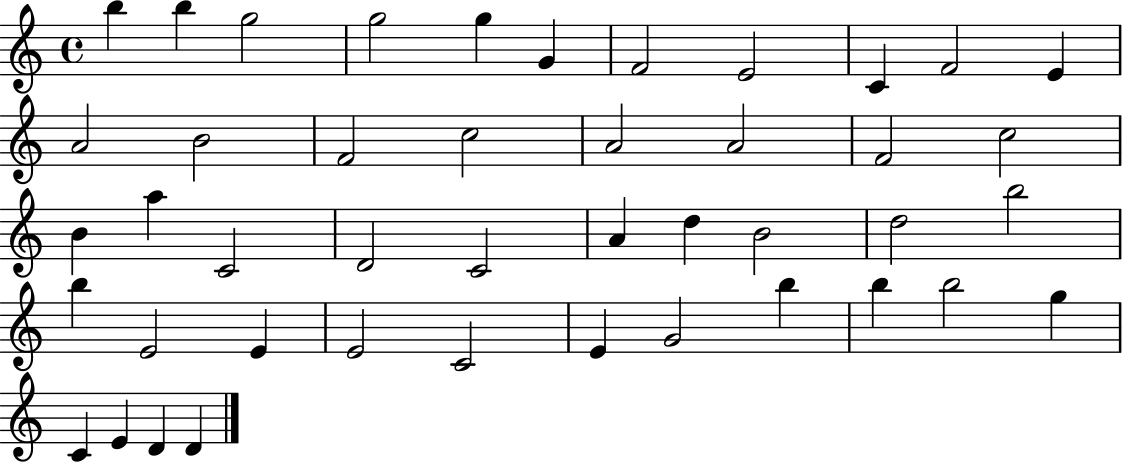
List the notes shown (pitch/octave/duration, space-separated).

B5/q B5/q G5/h G5/h G5/q G4/q F4/h E4/h C4/q F4/h E4/q A4/h B4/h F4/h C5/h A4/h A4/h F4/h C5/h B4/q A5/q C4/h D4/h C4/h A4/q D5/q B4/h D5/h B5/h B5/q E4/h E4/q E4/h C4/h E4/q G4/h B5/q B5/q B5/h G5/q C4/q E4/q D4/q D4/q